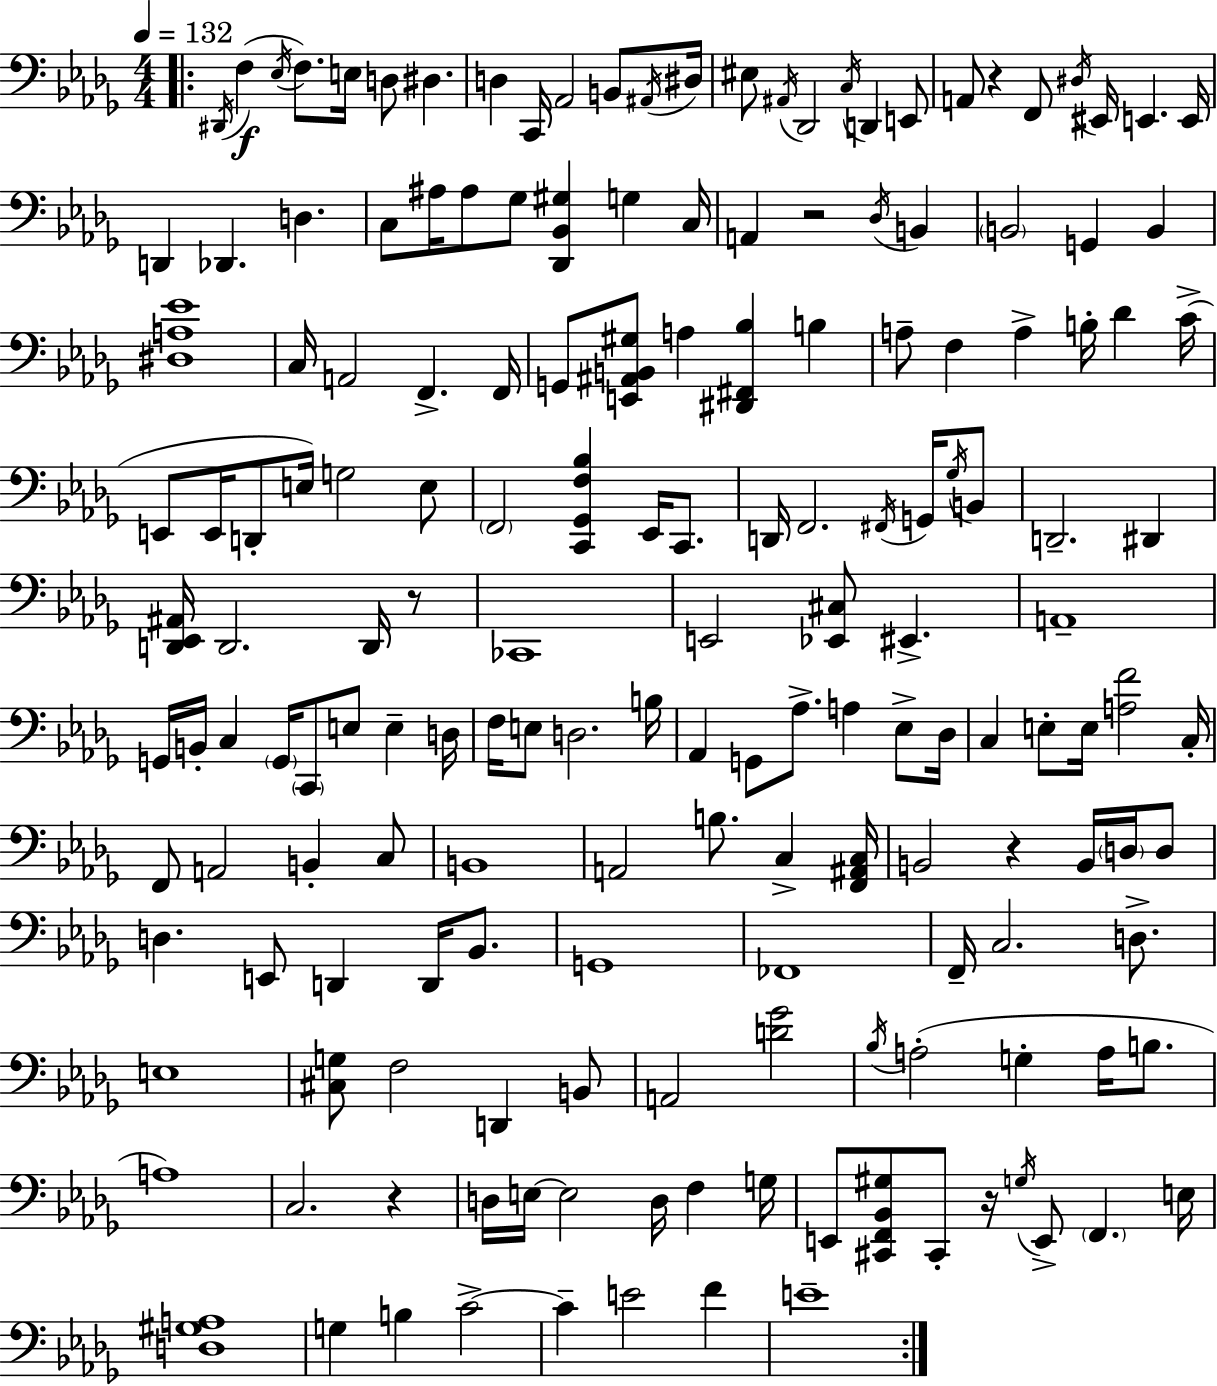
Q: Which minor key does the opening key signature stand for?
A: Bb minor